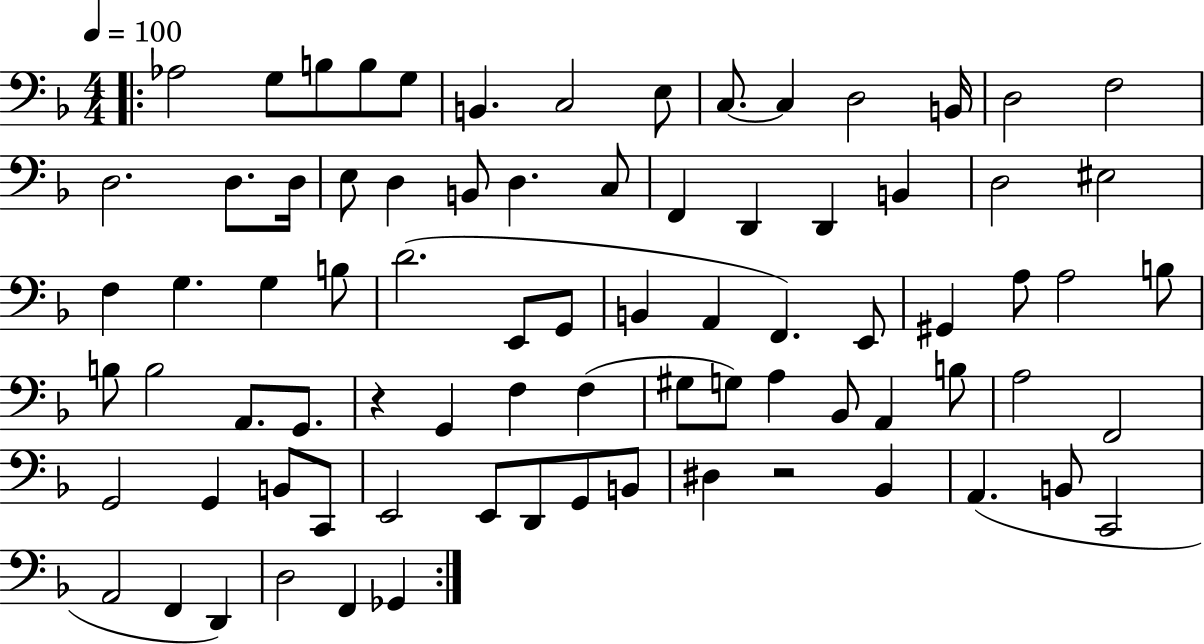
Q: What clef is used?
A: bass